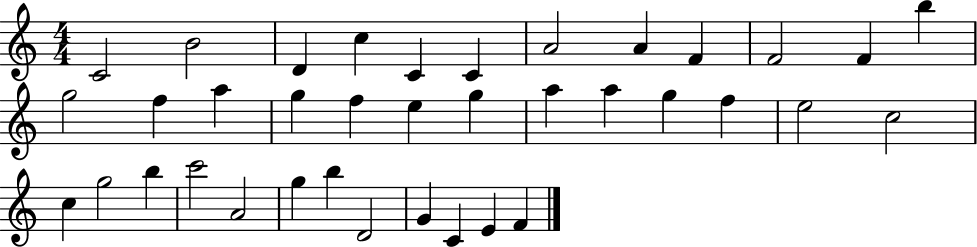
X:1
T:
M:4/4
L:1/8
K:C
C4 B4 | D2 c2 C2 C2 | A4 A2 F2 | F4 F2 b2 |
g4 f2 a2 | g2 f2 e2 g2 | a2 a2 g2 f2 | e4 c4 |
c2 g4 b2 | c'4 A4 | g2 b2 D4 | G2 C2 E2 F2 |]